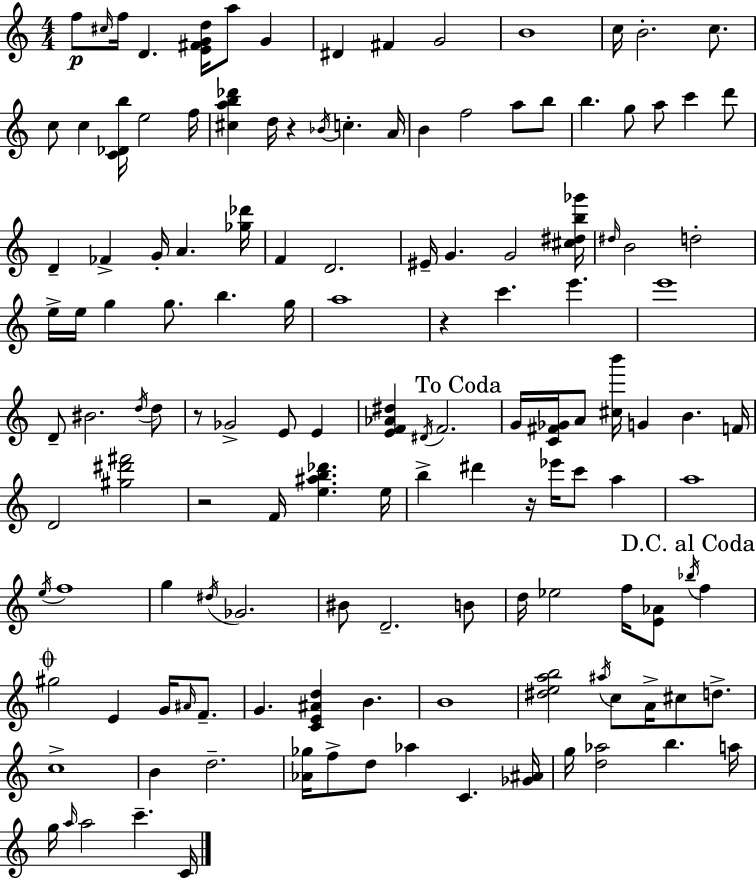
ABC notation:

X:1
T:
M:4/4
L:1/8
K:Am
!p!f {^c/2} f/2 D3 [E^FGd]/2 a G2 | ^D2 ^F2 G4 | B8 | c/2 .B6 c3/2 |
c c2 [C_Db]/2 e4 f/2 | [^cab_d']2 =d/2 z2 {/_B/2} .=c3 A/2 | B2 f4 a b | b3 g a c'2 d' |
!tenuto!D2 !accent!_F2 .G/2 A3 [_g_d']/2 | F2 D6 | !tenuto!^E/2 G3 G4 [^c^db_g']/2 | {^d/2} B4 .=d4 |
!accent!e/2 e/2 g2 g3/2 b3 g/2 | a8 | z2 c'3 e'3 | e'8 |
!tenuto!D ^B6 {/d/2} d | z !accent!_G4 E E2 | [EF_A^d]2 {/^D/2} F6 "^To Coda"| G/2 [C^F_G]/2 A [^cb']/2 =G2 B3 =F/2 |
D4 [^g^d'^f']4 | z4 F/2 [e^ab_d']3 e/2 | !accent!b2 ^d'2 z/2 _e'/2 c' a2 | a8 |
{/e/2} f8 | g2 {/^d/2} _G6 | ^B !tenuto!D6 =B | d/2 _e4 f/2 [=E_A] {/_b/2} f2 "^D.C. al Coda"|
!coda!^g4 E2 =G/2 {^A/2} !tenuto!F3/2 | G3 [CE^Ad]2 B3 | B8 | [^deab]4 {/^a/2} c !accent!=A/2 ^c !accent!=d3/2 |
!accent!c8 | B2 !tenuto!d6 | [_A_g]/2 !accent!f d _a2 C3 [_G^A]/2 | g/2 [d_a]4 b3 =a/2 |
g/2 {a/2} a4 !tenuto!c'3 C/2 |]